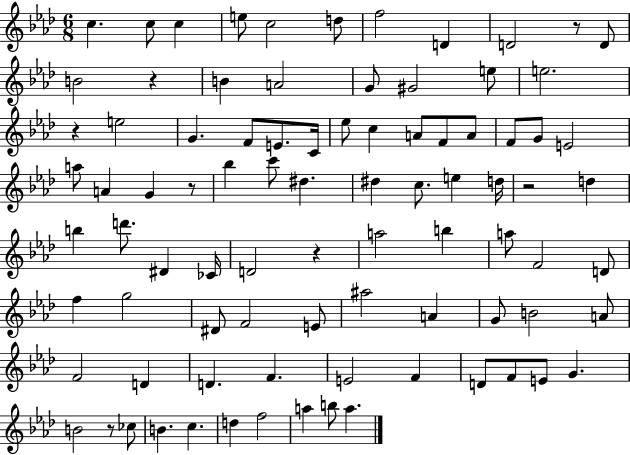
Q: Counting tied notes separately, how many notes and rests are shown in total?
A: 87